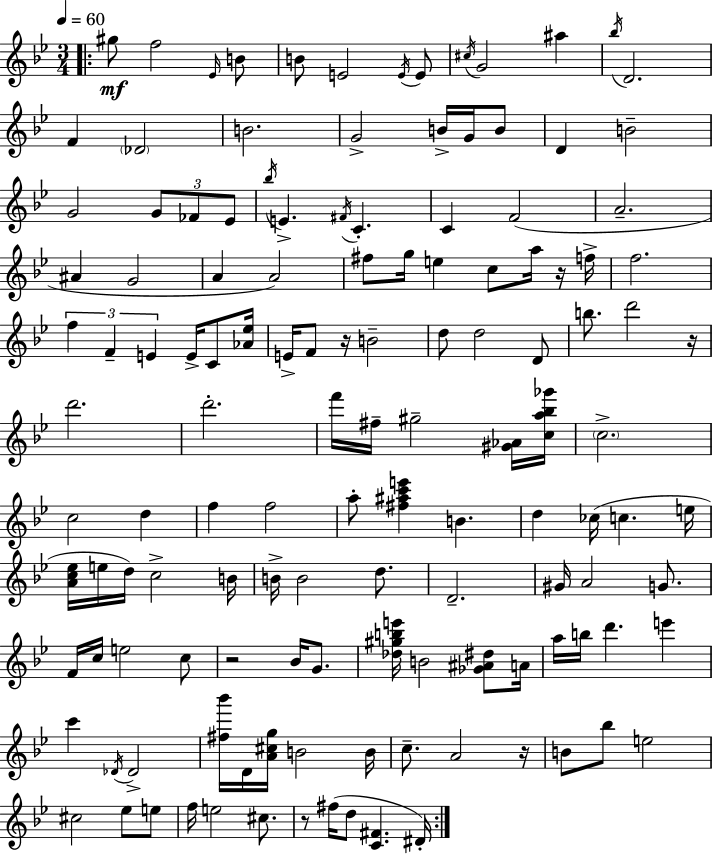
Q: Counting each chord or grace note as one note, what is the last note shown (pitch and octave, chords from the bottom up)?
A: D#4